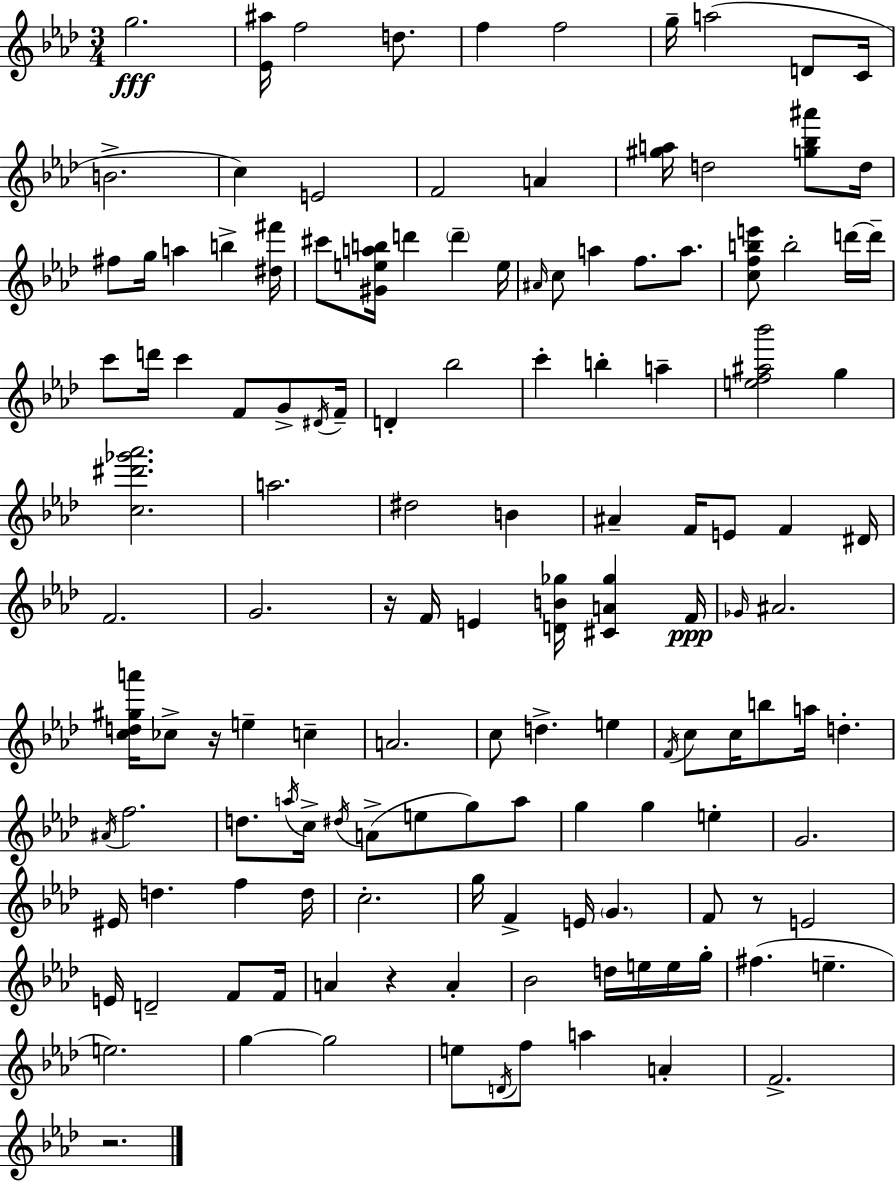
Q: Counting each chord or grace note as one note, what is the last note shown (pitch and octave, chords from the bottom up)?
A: F4